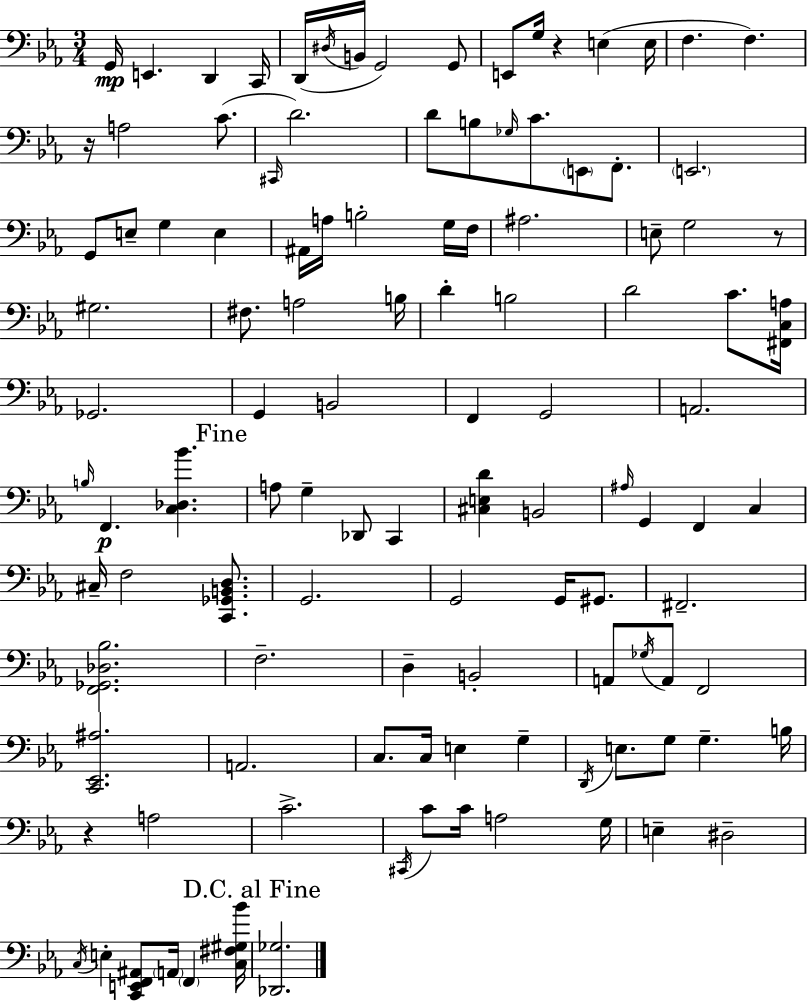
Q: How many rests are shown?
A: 4